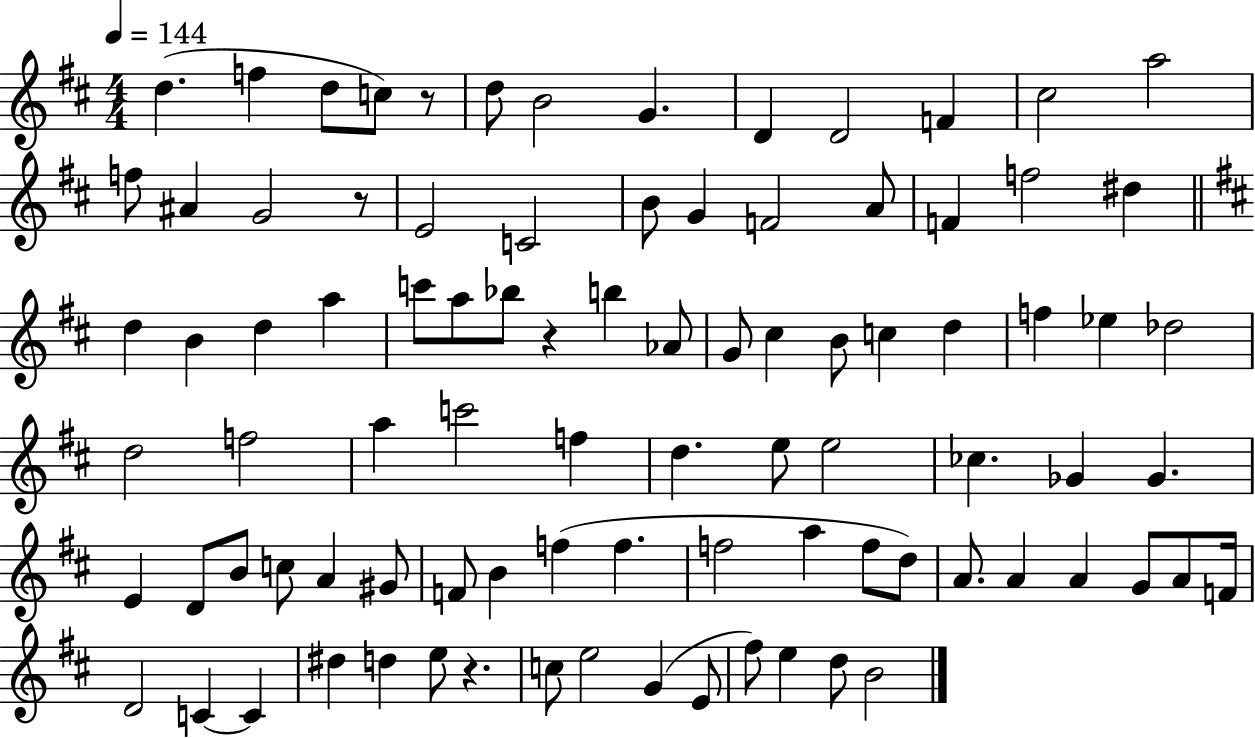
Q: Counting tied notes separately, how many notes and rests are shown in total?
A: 90